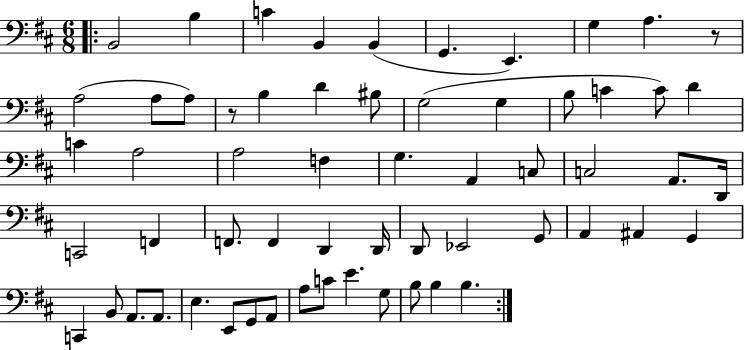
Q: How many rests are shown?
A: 2